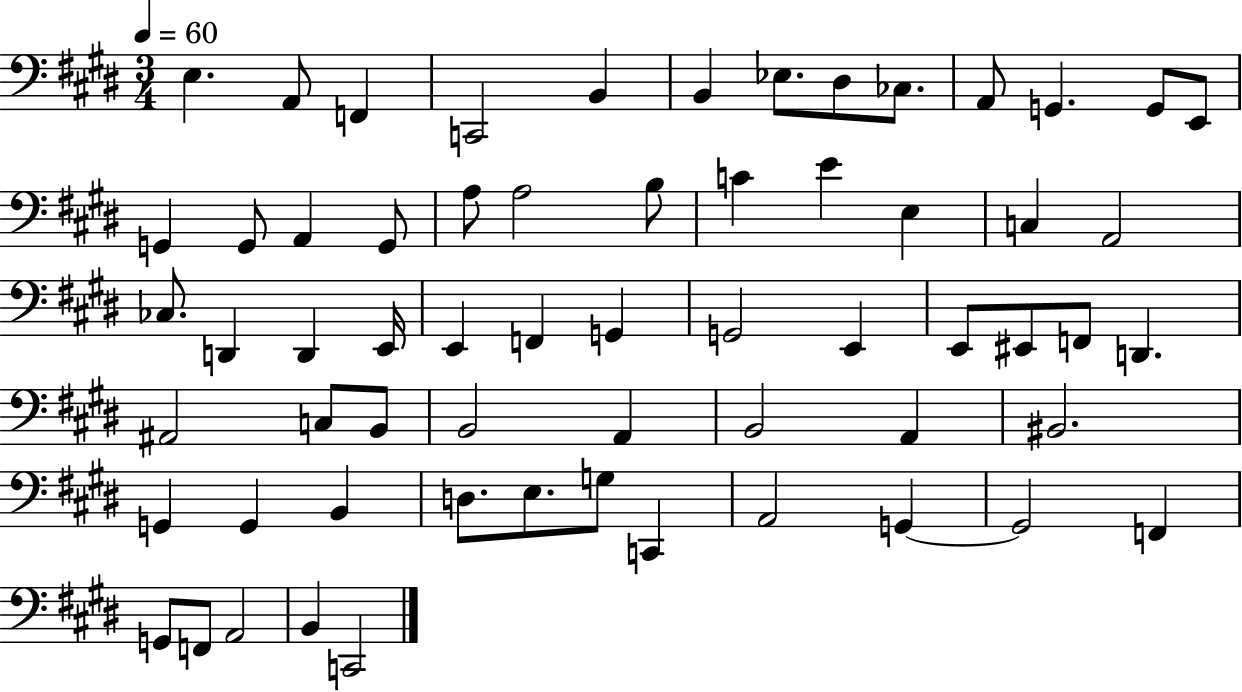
X:1
T:
M:3/4
L:1/8
Q:1/4=60
K:E clef=bass
E,3 A,, =F,,2 | =C,,4 B,,2 | B,,2 _E,3/2 D, _C,3/2 | A,, =G,,3 =G,, E,, |
=G,,2 =G,, A,,2 =G,, | A, A,4 B, | =C2 E2 E,2 | =C,2 A,,4 |
_C,3/2 =D,,2 =D,,2 E,,/2 | E,,2 =F,,2 =G,,2 | =G,,4 E,,2 | E,, ^E,, =F,, =D,,3 |
^A,,4 =C, B,, | B,,4 A,,2 | B,,4 A,,2 | ^B,,6 |
=G,,2 =G,,2 B,,2 | =D,3/2 E,3/2 =G, =C,,2 | A,,4 =G,,2- | =G,,4 =F,,2 |
=G,, =F,, A,,4 | B,,2 =C,,4 |]